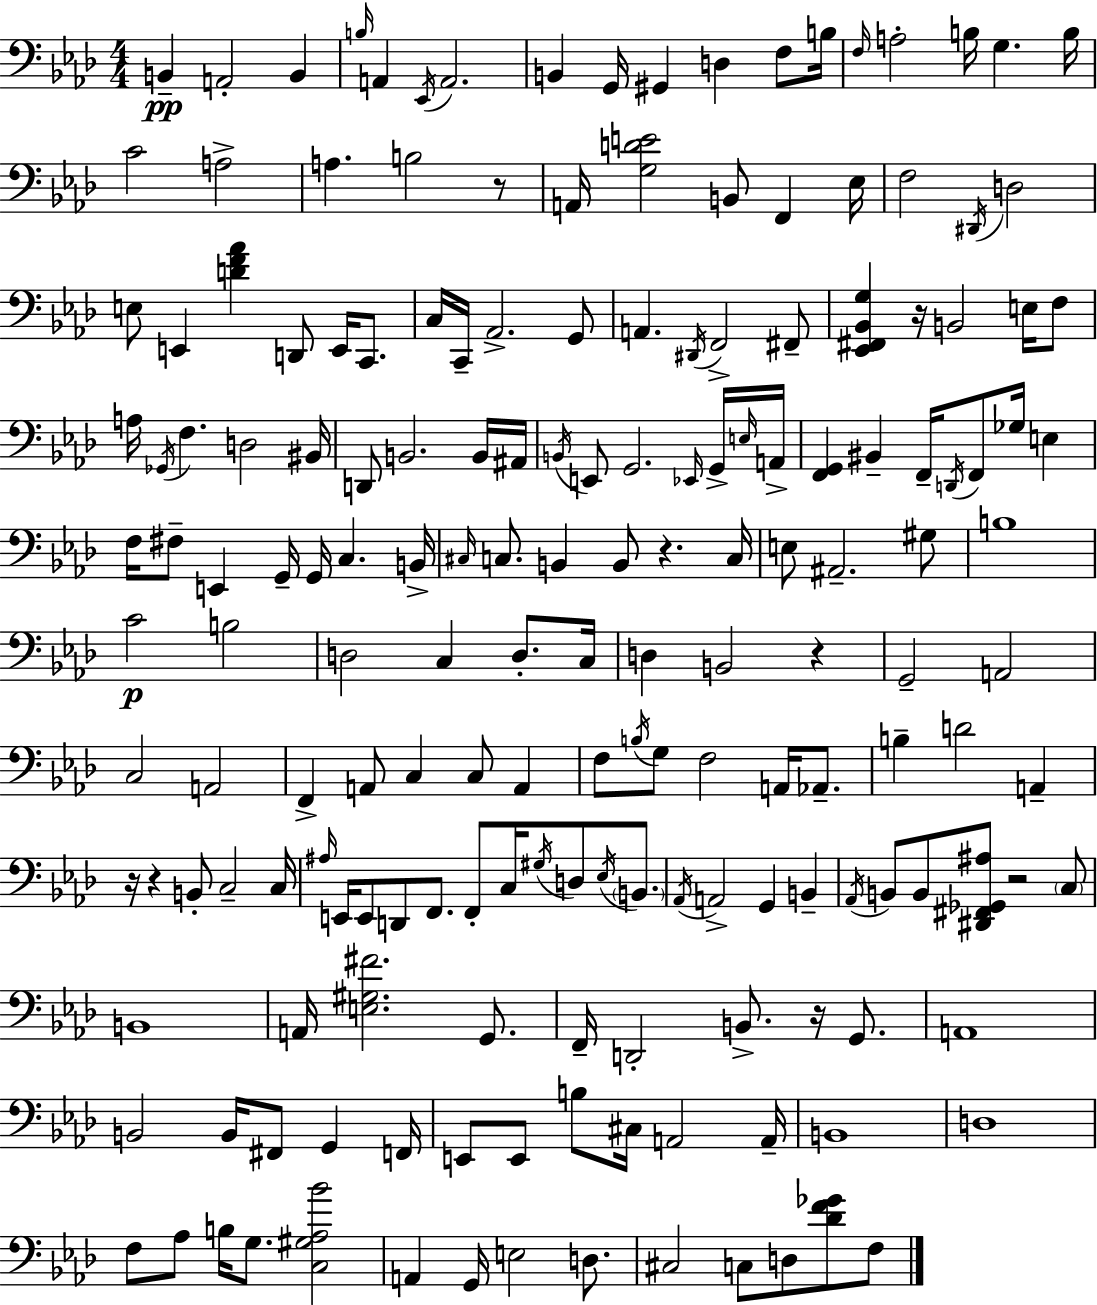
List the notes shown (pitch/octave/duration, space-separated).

B2/q A2/h B2/q {B3/s} A2/q {Eb2/s} A2/h. B2/q G2/s G#2/q D3/q F3/e B3/s {F3/s} A3/h B3/s G3/q. B3/s C4/h A3/h A3/q. B3/h R/e A2/s [G3,D4,E4]/h B2/e F2/q Eb3/s F3/h {D#2/s} D3/h E3/e E2/q [D4,F4,Ab4]/q D2/e E2/s C2/e. C3/s C2/s Ab2/h. G2/e A2/q. {D#2/s} F2/h F#2/e [Eb2,F#2,Bb2,G3]/q R/s B2/h E3/s F3/e A3/s {Gb2/s} F3/q. D3/h B#2/s D2/e B2/h. B2/s A#2/s {B2/s} E2/e G2/h. {Eb2/s} G2/s {E3/s} A2/s [F2,G2]/q B#2/q F2/s {D2/s} F2/e Gb3/s E3/q F3/s F#3/e E2/q G2/s G2/s C3/q. B2/s {C#3/s} C3/e. B2/q B2/e R/q. C3/s E3/e A#2/h. G#3/e B3/w C4/h B3/h D3/h C3/q D3/e. C3/s D3/q B2/h R/q G2/h A2/h C3/h A2/h F2/q A2/e C3/q C3/e A2/q F3/e {B3/s} G3/e F3/h A2/s Ab2/e. B3/q D4/h A2/q R/s R/q B2/e C3/h C3/s {A#3/s} E2/s E2/e D2/e F2/e. F2/e C3/s {G#3/s} D3/e {Eb3/s} B2/e. {Ab2/s} A2/h G2/q B2/q {Ab2/s} B2/e B2/e [D#2,F#2,Gb2,A#3]/e R/h C3/e B2/w A2/s [E3,G#3,F#4]/h. G2/e. F2/s D2/h B2/e. R/s G2/e. A2/w B2/h B2/s F#2/e G2/q F2/s E2/e E2/e B3/e C#3/s A2/h A2/s B2/w D3/w F3/e Ab3/e B3/s G3/e. [C3,G#3,Ab3,Bb4]/h A2/q G2/s E3/h D3/e. C#3/h C3/e D3/e [Db4,F4,Gb4]/e F3/e